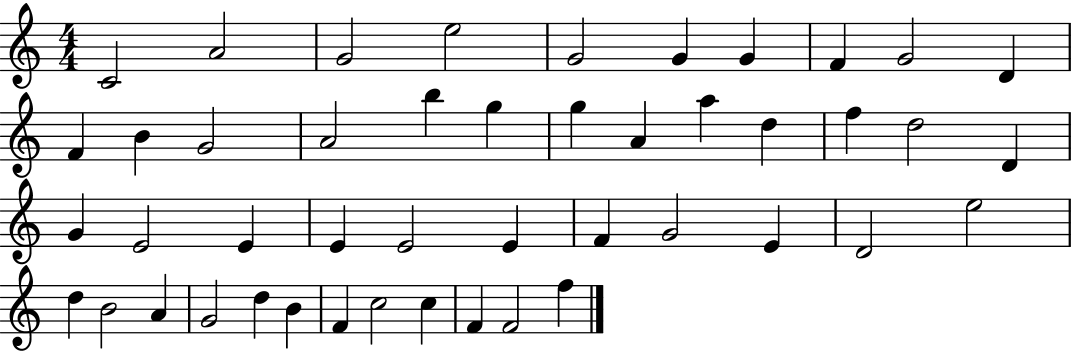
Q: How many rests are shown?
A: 0